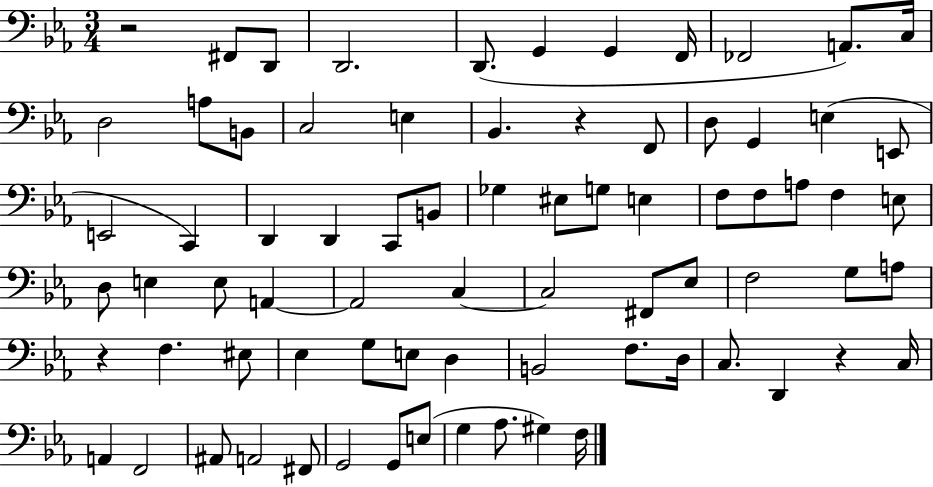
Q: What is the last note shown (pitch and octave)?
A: F3